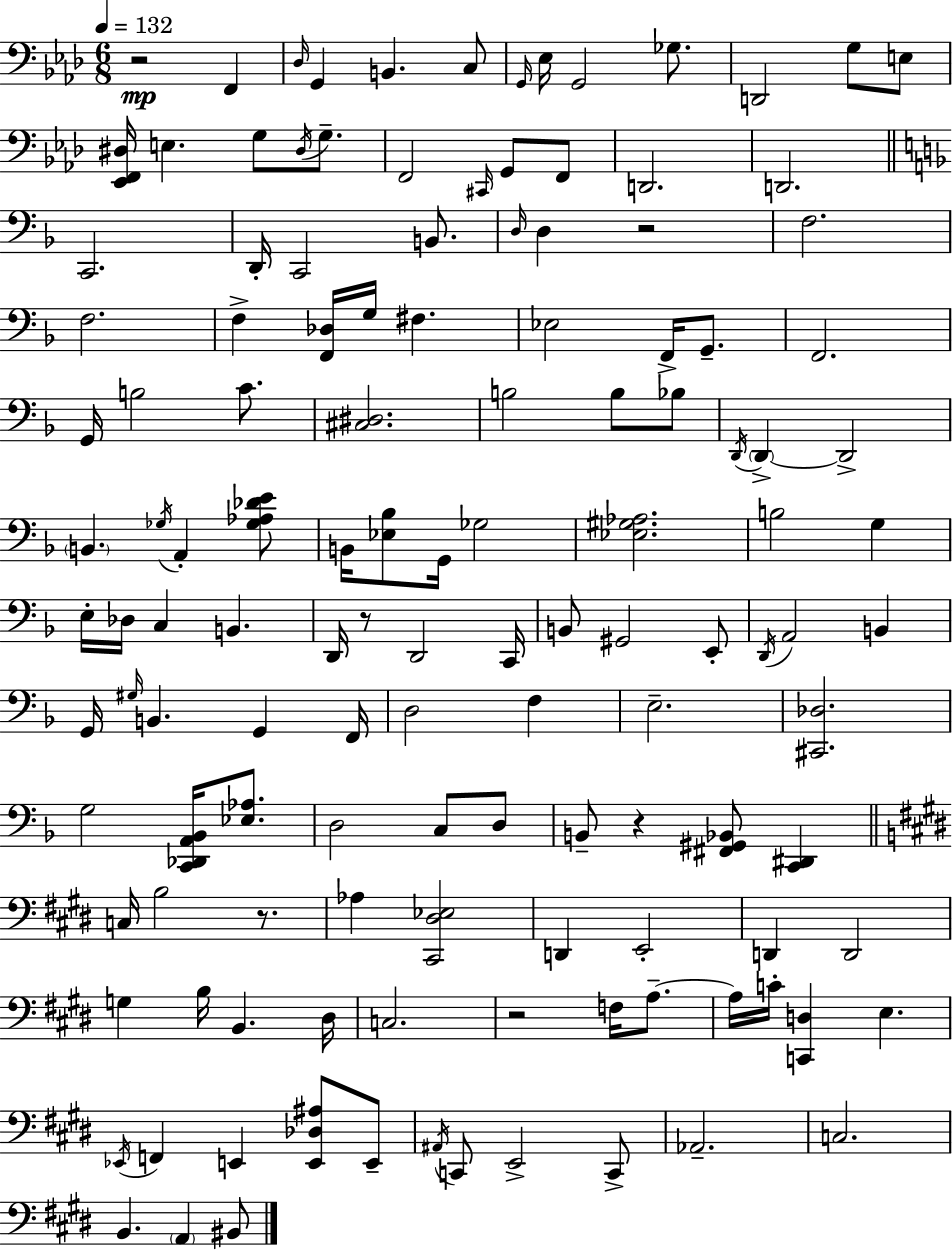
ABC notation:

X:1
T:
M:6/8
L:1/8
Q:1/4=132
K:Fm clef=bass
!mp!z4 F,,2 | {D,/2} G,,2 =B,,3 C, | {G,,/2} E,/2 G,,4 _G,3/2 | =D,,4 G, =E, |
[E,,F,,^D,]/2 =E,3 G, {/^D,/2} !tenuto!G,3/2 | F,,4 {^C,,/2} G,, F,, | =D,,6 | =D,,6 ||
K:F clef=bass
C,,6 | .D,,/2 C,,4 =B,,3/2 | {D,/2} D,2 z4 | F,6 |
F,6 | !accent!F,2 [F,,_D,]/2 G,/2 ^F,3 | _E,4 !accent!F,,/2 !tenuto!G,,3/2 | F,,6 |
G,,/2 =B,4 C3/2 | [^C,^D,]6 | =B,4 =B, _B, | {/D,,/2} !accent!D,,2- !accent!D,,4 |
=B,,3 {/_G,/2} .A,,2 [_G,_A,_DE] | =B,,/2 [_E,_B,] G,,/2 _G,4 | [_E,^G,_A,]6 | =B,4 G,2 |
.E,/2 _D,/2 C,2 =B,,3 | D,,/2 z D,,4 C,,/2 | =B,, ^G,,4 .E,, | {/D,,/2} A,,4 =B,,2 |
G,,/2 {^G,/2} =B,,3 =G,,2 F,,/2 | D,4 F,2 | !tenuto!E,6 | [^C,,_D,]6 |
G,4 [C,,_D,,A,,B,,]/2 [_E,_A,]3/2 | D,4 C, D, | !tenuto!=B,, z2 [^F,,^G,,_B,,] [C,,^D,,]2 ||
K:E clef=bass
=C,/2 B,4 z3/2 | _A,2 [C,,D,_E,]4 | =D,,2 .E,,4 | =D,,2 =D,,4 |
=G,2 B,/2 B,,3 D,/2 | =C,6 | z4 =F,/2 !tenuto!A,3/2- | A,/2 .=C/2 [=C,,=D,]2 E,3 |
{/_E,,/2} =F,,2 =E,,2 [=E,,_D,^A,] !tenuto!=E,, | {/^A,,/2} =C,, !accent!E,,4 !accent!=C,, | !tenuto!_A,,6 | =C,6 |
B,,3 A,,2 ^B,, |]